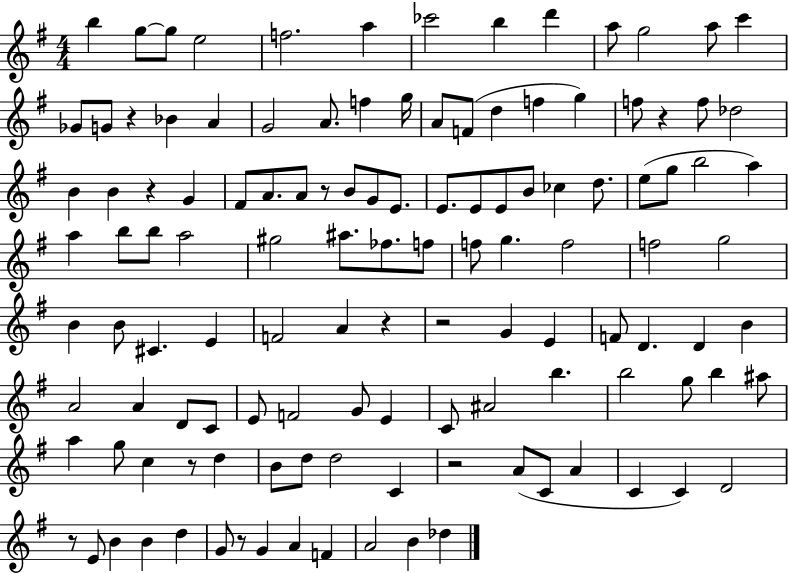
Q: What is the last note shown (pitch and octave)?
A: Db5